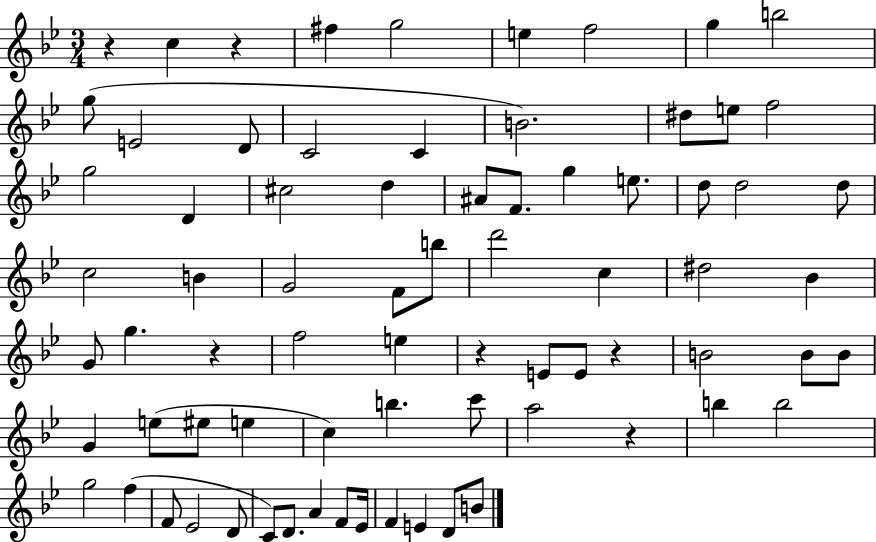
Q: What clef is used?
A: treble